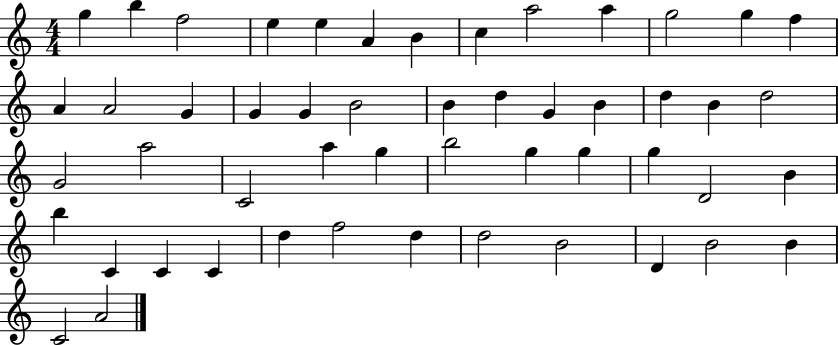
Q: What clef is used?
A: treble